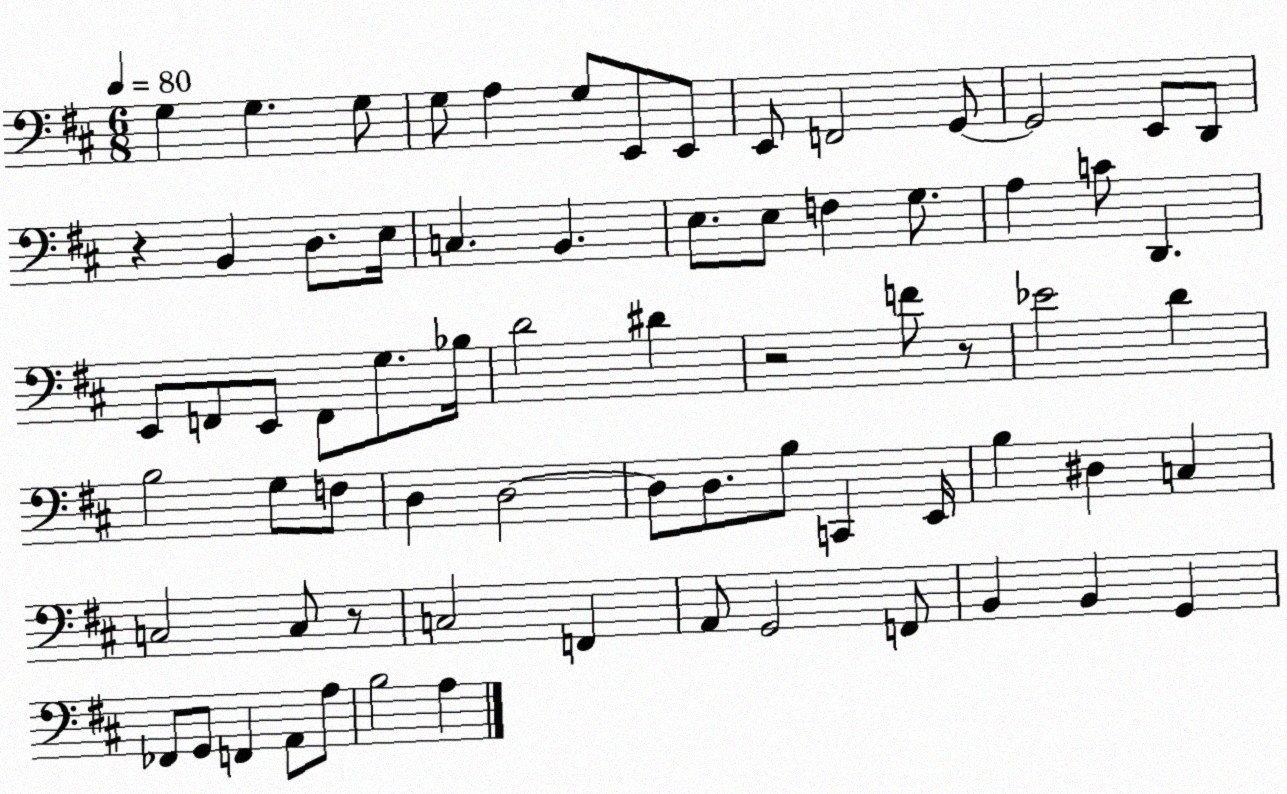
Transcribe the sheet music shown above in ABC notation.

X:1
T:
M:6/8
L:1/8
Q:1/4=80
K:D clef=bass
G,2 G,3 G, | G, A,2 G, E,, E,, | E,, =F,,4 G,,- | G,,4 E,, D,, |
z2 B,,2 D,3/2 E,/2 | =C,3 B,,3 | E,3/2 E, =F,2 G,3/2 | A,2 =C D,,3 |
E,, =F,, E,, =F,, G,3/2 _B,/2 | D4 ^D2 | z4 =F z | _E4 D2 |
B,4 G, =F, | D,2 D,4- | D, D,3/2 B, =C,,2 E,,/2 | B,2 ^D,2 =C,2 |
=C,4 =C, z | =C,4 =F,,2 | A,, G,,4 =F,, | B,,2 B,,2 G,,2 |
_F,, G,, =F,,2 A,, A, | B,4 A,2 |]